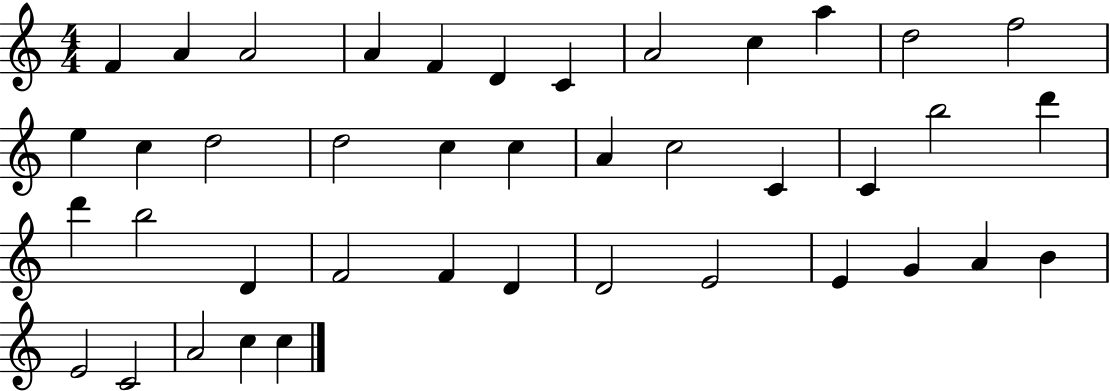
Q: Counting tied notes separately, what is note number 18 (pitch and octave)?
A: C5